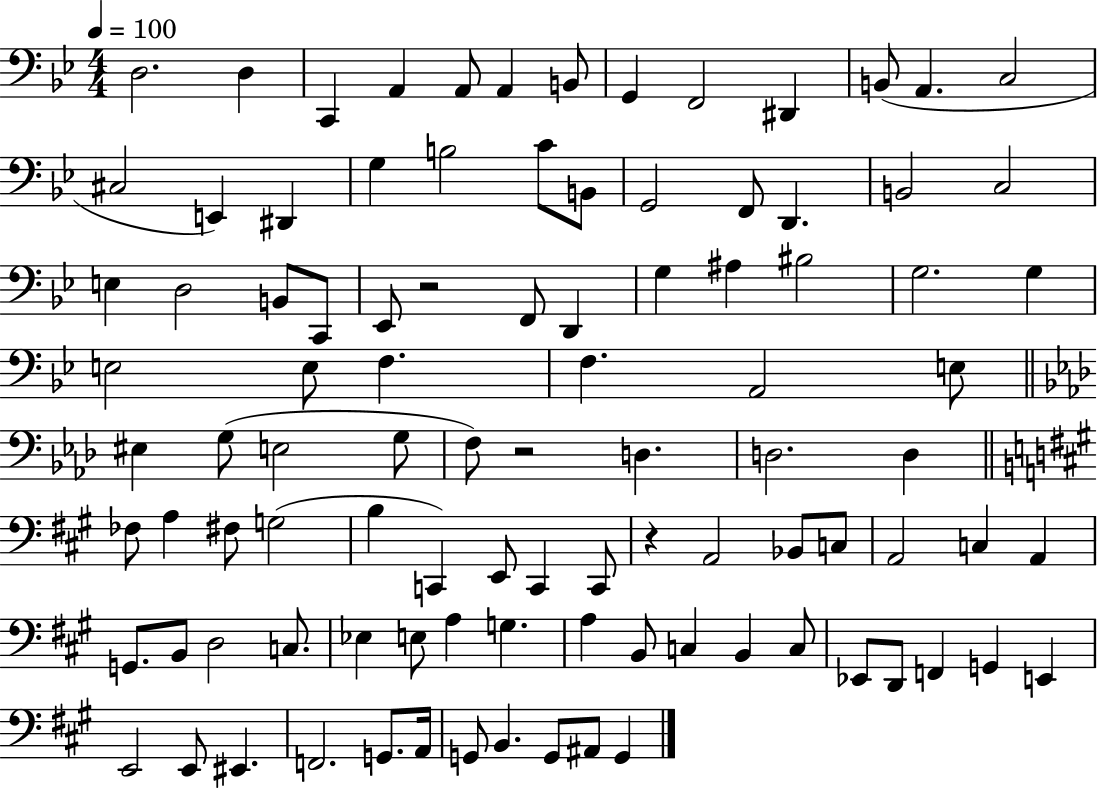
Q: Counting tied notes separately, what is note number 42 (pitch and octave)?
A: A2